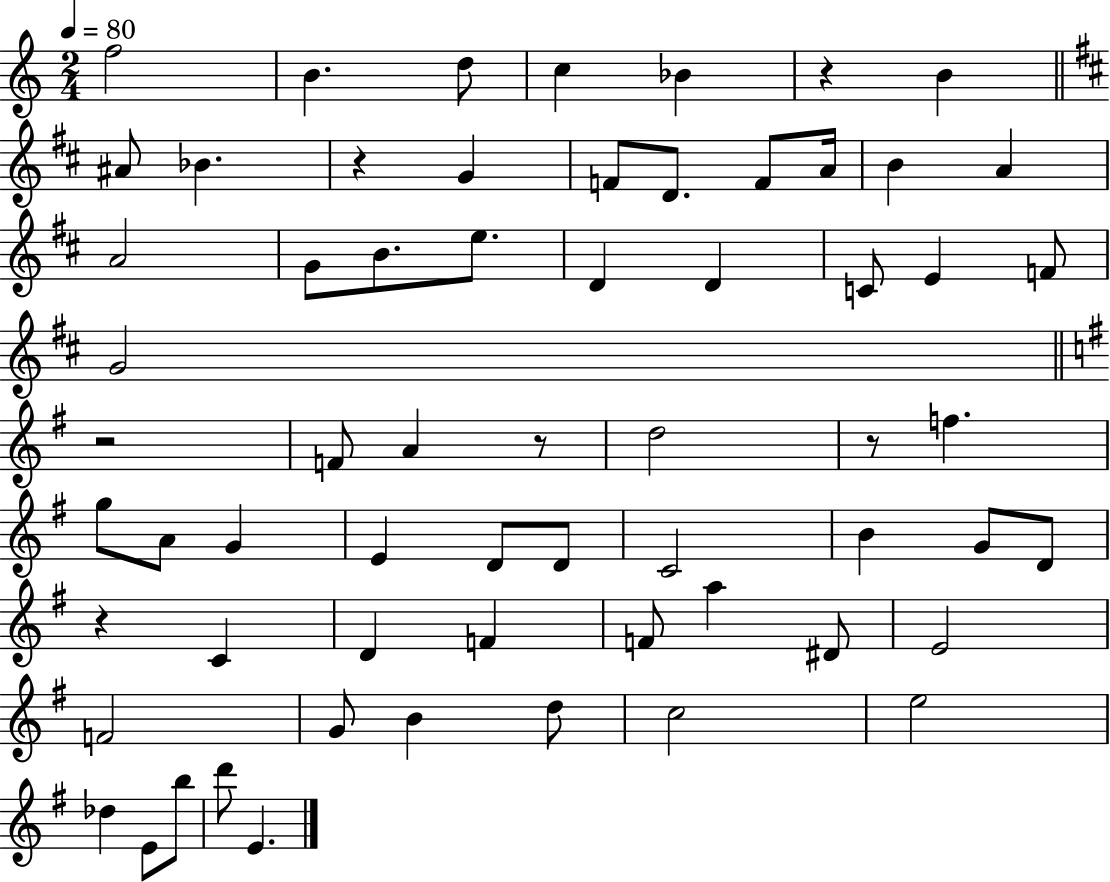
F5/h B4/q. D5/e C5/q Bb4/q R/q B4/q A#4/e Bb4/q. R/q G4/q F4/e D4/e. F4/e A4/s B4/q A4/q A4/h G4/e B4/e. E5/e. D4/q D4/q C4/e E4/q F4/e G4/h R/h F4/e A4/q R/e D5/h R/e F5/q. G5/e A4/e G4/q E4/q D4/e D4/e C4/h B4/q G4/e D4/e R/q C4/q D4/q F4/q F4/e A5/q D#4/e E4/h F4/h G4/e B4/q D5/e C5/h E5/h Db5/q E4/e B5/e D6/e E4/q.